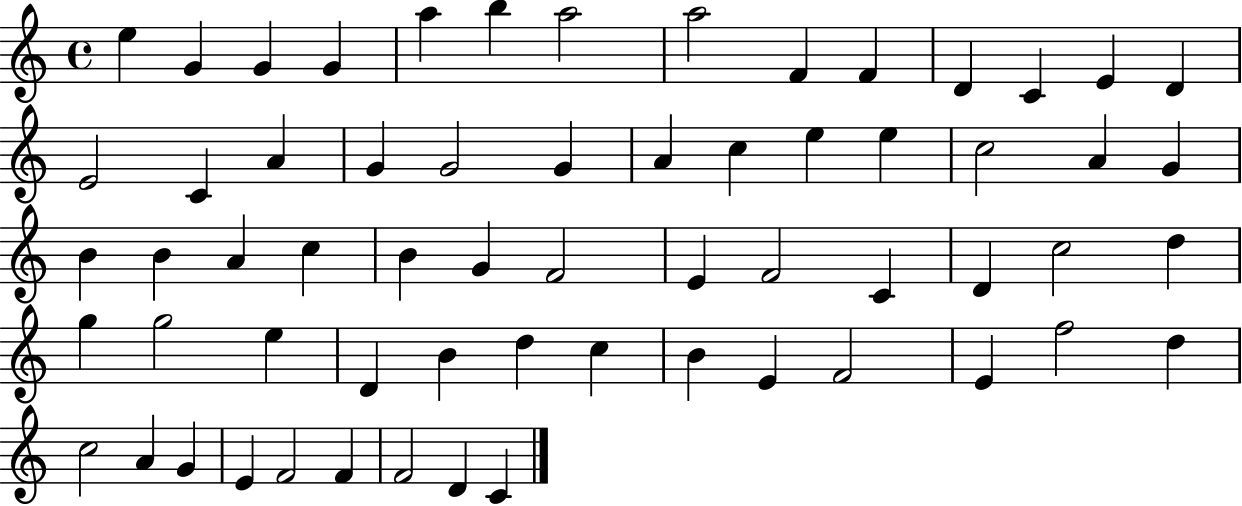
{
  \clef treble
  \time 4/4
  \defaultTimeSignature
  \key c \major
  e''4 g'4 g'4 g'4 | a''4 b''4 a''2 | a''2 f'4 f'4 | d'4 c'4 e'4 d'4 | \break e'2 c'4 a'4 | g'4 g'2 g'4 | a'4 c''4 e''4 e''4 | c''2 a'4 g'4 | \break b'4 b'4 a'4 c''4 | b'4 g'4 f'2 | e'4 f'2 c'4 | d'4 c''2 d''4 | \break g''4 g''2 e''4 | d'4 b'4 d''4 c''4 | b'4 e'4 f'2 | e'4 f''2 d''4 | \break c''2 a'4 g'4 | e'4 f'2 f'4 | f'2 d'4 c'4 | \bar "|."
}